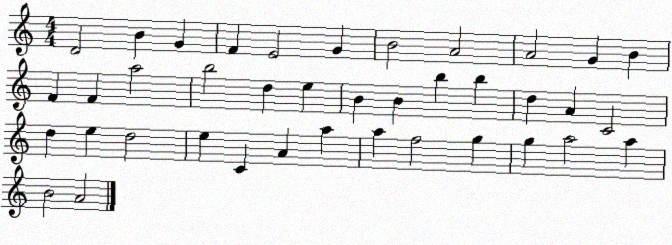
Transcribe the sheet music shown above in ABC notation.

X:1
T:
M:4/4
L:1/8
K:C
D4 B2 G2 | F2 E4 G2 | B4 A4 | A4 G2 B2 |
F2 F2 a4 | b4 d2 e2 | B2 B2 b2 b2 | d2 A2 C4 |
d2 e2 d4 | e2 C2 A2 a2 | a2 f4 g2 | g2 a4 a2 |
B4 A4 |]